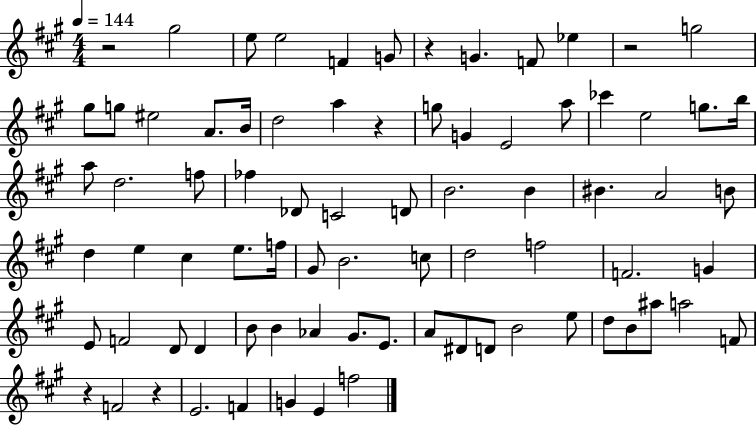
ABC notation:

X:1
T:
M:4/4
L:1/8
Q:1/4=144
K:A
z4 g4 | e e4 =F2 =G | z2 =G3 =F _e2 | z4 =g4 |
g =g ^e4 A3/2 B/2 | d4 a2 z2 | =g =G2 E4 a | _c'2 e4 =g3/2 b/2 |
a d6 =f | _f2 _D =C4 =D | B6 B2 | ^B3 A4 =B |
d2 e2 c2 e3/2 =f/2 | G B6 =c | d4 =f4 | =F6 =G2 |
E =F4 D D2 | B B2 _A2 G3/2 E3/2 | A ^D =D B4 e | d B ^a =a4 =F |
z2 =F4 z2 | E6 =F2 | =G2 E2 =f4 |]